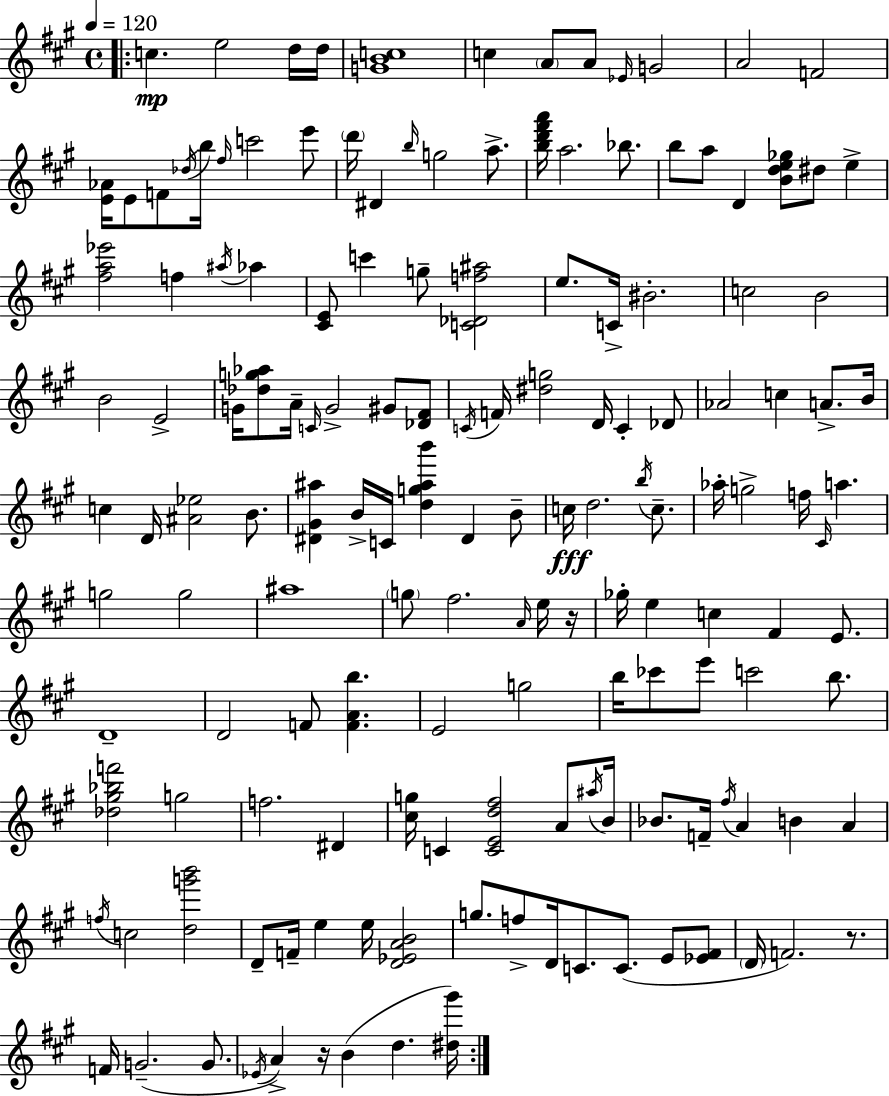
C5/q. E5/h D5/s D5/s [G4,B4,C5]/w C5/q A4/e A4/e {Eb4/s} G4/h A4/h F4/h [E4,Ab4]/s E4/e F4/e {Db5/s} B5/s {F#5/s} C6/h E6/e D6/s D#4/q {B5/s} G5/h A5/e. [B5,D6,F#6,A6]/s A5/h. Bb5/e. B5/e A5/e D4/q [B4,D5,E5,Gb5]/e D#5/e E5/q [F#5,A5,Eb6]/h F5/q {A#5/s} Ab5/q [C#4,E4]/e C6/q G5/e [C4,Db4,F5,A#5]/h E5/e. C4/s B#4/h. C5/h B4/h B4/h E4/h G4/s [Db5,G5,Ab5]/e A4/s {C4/s} G4/h G#4/e [Db4,F#4]/e {C4/s} F4/s [D#5,G5]/h D4/s C4/q Db4/e Ab4/h C5/q A4/e. B4/s C5/q D4/s [A#4,Eb5]/h B4/e. [D#4,G#4,A#5]/q B4/s C4/s [D5,G5,A#5,B6]/q D#4/q B4/e C5/s D5/h. {B5/s} C5/e. Ab5/s G5/h F5/s {C#4/s} A5/q. G5/h G5/h A#5/w G5/e F#5/h. {A4/s} E5/s R/s Gb5/s E5/q C5/q F#4/q E4/e. D4/w D4/h F4/e [F4,A4,B5]/q. E4/h G5/h B5/s Cb6/e E6/e C6/h B5/e. [Db5,G#5,Bb5,F6]/h G5/h F5/h. D#4/q [C#5,G5]/s C4/q [C4,E4,D5,F#5]/h A4/e {A#5/s} B4/s Bb4/e. F4/s {F#5/s} A4/q B4/q A4/q {F5/s} C5/h [D5,G6,B6]/h D4/e F4/s E5/q E5/s [D4,Eb4,A4,B4]/h G5/e. F5/e D4/s C4/e. C4/e. E4/e [Eb4,F#4]/e D4/s F4/h. R/e. F4/s G4/h. G4/e. {Eb4/s} A4/q R/s B4/q D5/q. [D#5,G#6]/s